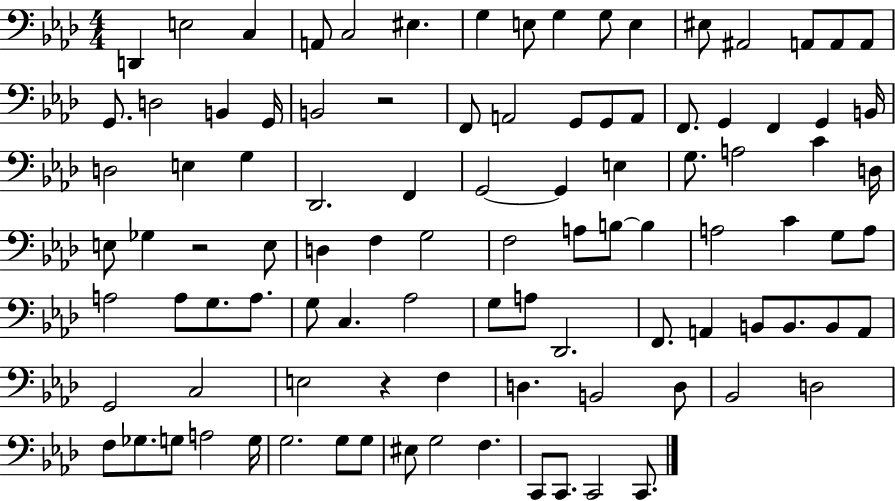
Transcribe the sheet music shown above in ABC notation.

X:1
T:
M:4/4
L:1/8
K:Ab clef=bass
=D,,2 =E,4 C,2 | =A,, C,4 ^E,3 | G,2 =E, G,2 G, =E,2 | ^E, ^A,,4 =A,, =A,, =A,, |
G,,3/2 =D,4 =B,,2 G,,/2 | =B,,4 z4 | F,, =A,,4 G,, G,, =A,, | F,,3/2 G,,2 F,,2 G,,2 =B,,/2 |
=D,4 =E,2 G,2 | D,,6 F,,2 | G,,4- G,,2 =E,2 | G,3/2 =A,4 C2 =D,/2 |
=E, _G,2 z4 =E, | =D,2 F,2 G,4 | F,4 =A, =B,- =B,2 | =A,4 C2 G, =A, |
=A,4 =A, G,3/2 =A,3/2 | G, C,3 A,4 | G, =A, D,,6 | F,,3/2 =A,,2 =B,, =B,,3/2 =B,, =A,, |
G,,4 C,4 | =E,4 z2 F,2 | =D,3 =B,,4 =D, | B,,4 =D,4 |
F, _G,3/2 =G, =A,4 =G,/2 | G,6 G, G, | ^E, G,4 F,3 | C,, C,,3/2 C,,4 C,,3/2 |]